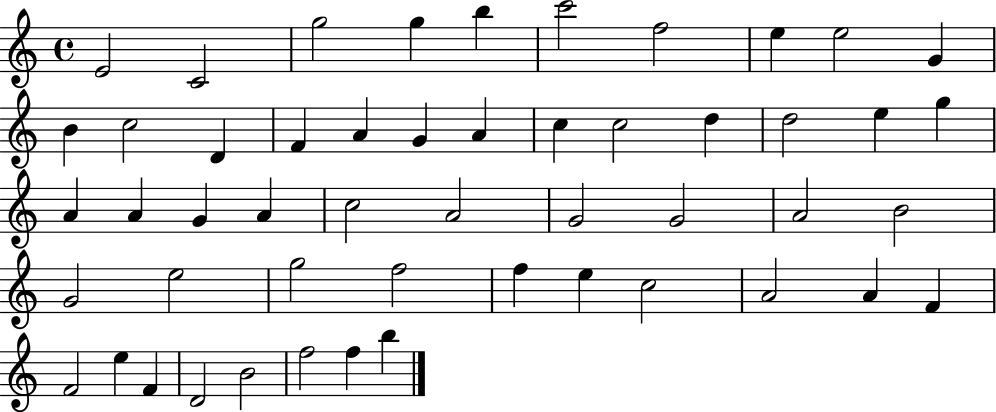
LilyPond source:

{
  \clef treble
  \time 4/4
  \defaultTimeSignature
  \key c \major
  e'2 c'2 | g''2 g''4 b''4 | c'''2 f''2 | e''4 e''2 g'4 | \break b'4 c''2 d'4 | f'4 a'4 g'4 a'4 | c''4 c''2 d''4 | d''2 e''4 g''4 | \break a'4 a'4 g'4 a'4 | c''2 a'2 | g'2 g'2 | a'2 b'2 | \break g'2 e''2 | g''2 f''2 | f''4 e''4 c''2 | a'2 a'4 f'4 | \break f'2 e''4 f'4 | d'2 b'2 | f''2 f''4 b''4 | \bar "|."
}